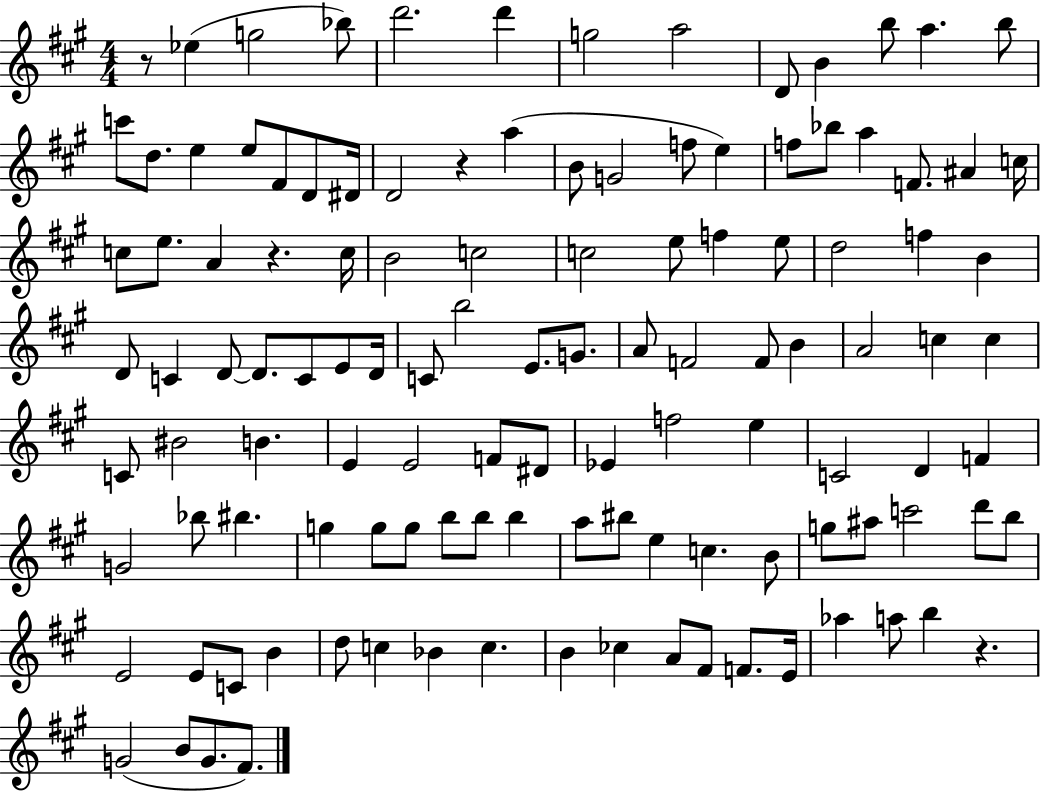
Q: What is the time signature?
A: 4/4